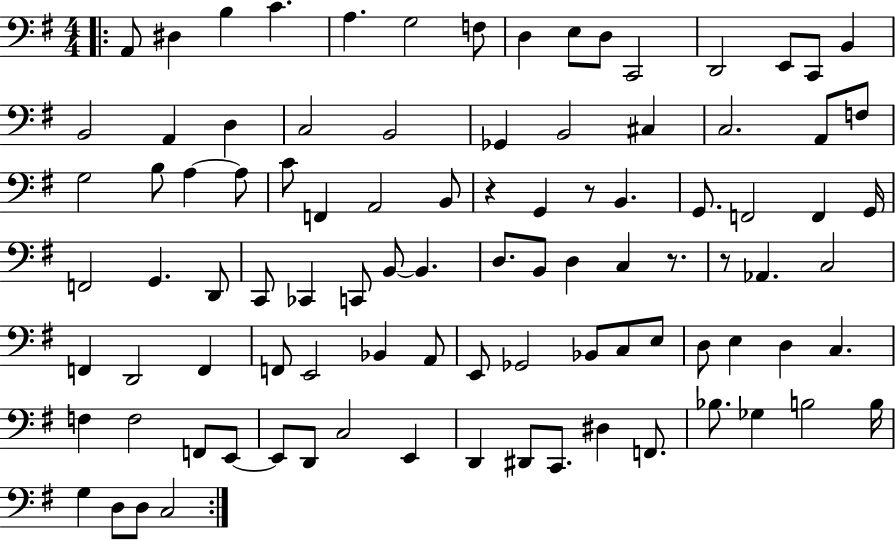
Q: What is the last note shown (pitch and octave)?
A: C3